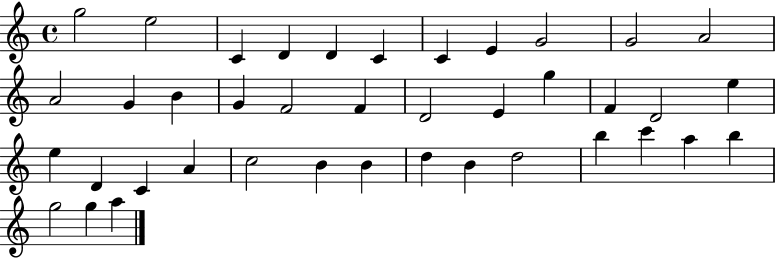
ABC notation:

X:1
T:
M:C
L:1/8
K:C
g4 e4 | C2 D2 D2 C2 | C2 E2 G4 | G4 A4 |
A4 G2 B2 | G2 F4 F2 | D4 E2 g2 | F2 D4 e2 |
e2 D2 C2 A2 | c4 B2 B2 | d2 B2 d4 | b2 c'2 a2 b2 |
g4 g2 a2 |]